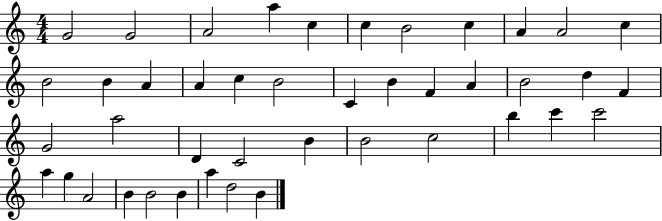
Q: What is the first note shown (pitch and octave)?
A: G4